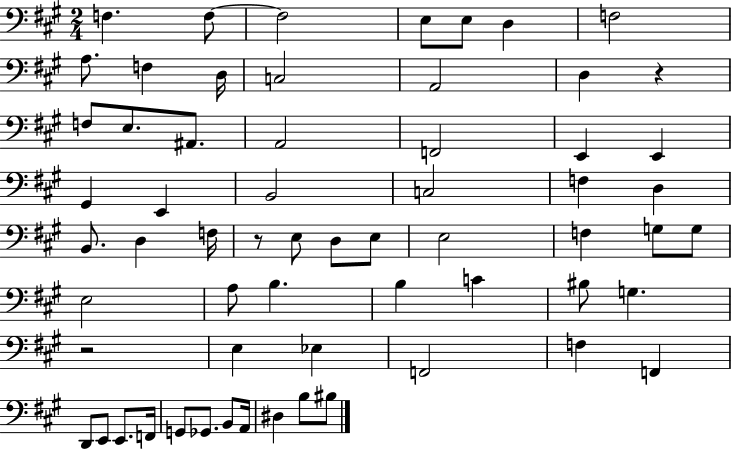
X:1
T:
M:2/4
L:1/8
K:A clef=bass
=F,3 =F,- | =F,4 | E, E, D,2 | =F,4 |
A,3/2 =F,2 D,/2 | =C,4 | A,,4 | D,2 z2 |
=F, E,3/2 ^A,,3/2 | A,,4 | =F,,4 | E,,2 E,,2 |
G,,2 E,,2 | B,,4 | =C,4 | =F,2 D,2 |
B,,3/2 D,2 =F,/2 | z E, D, E, | E,4 | =F,2 =G, =G, |
E,4 | A, B,3 | B,2 =C2 | ^B, =G,3 |
z4 | E,2 _E,2 | =F,,4 | =F,2 =F,,2 |
D,, E,, E,,3/2 =F,,/2 | =G,, _G,,3/2 B,, A,,/2 | ^D,2 B, ^B, |]